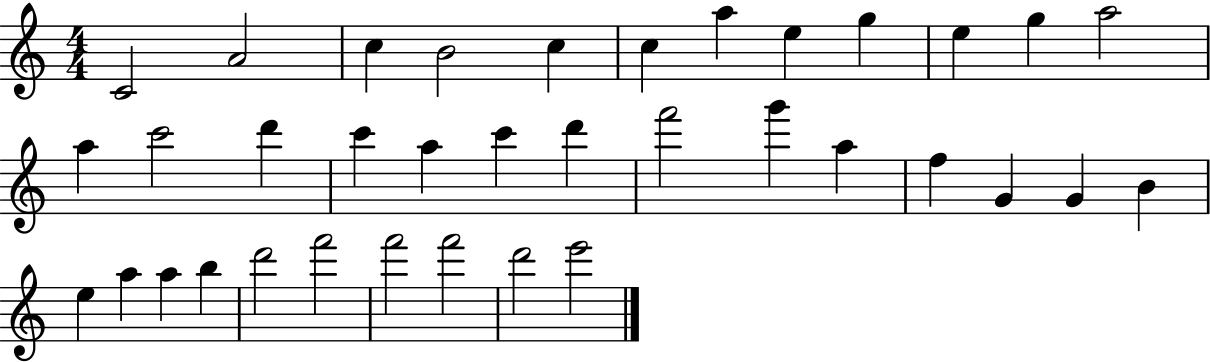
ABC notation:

X:1
T:
M:4/4
L:1/8
K:C
C4 A4 | c2 B4 c2 | c2 a2 e2 g2 | e2 g2 a4 |
a2 c'4 d'2 | c'2 a2 c'2 d'2 | f'4 g'2 a2 | f2 G2 G2 B2 |
e2 a2 a2 b2 | d'4 f'4 | f'4 f'4 | d'4 e'4 |]